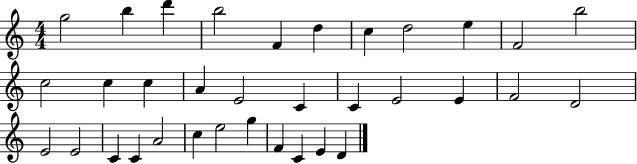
X:1
T:
M:4/4
L:1/8
K:C
g4 b2 d'2 | b4 F2 d2 | c2 d4 e2 | F4 b4 |
c4 c2 c2 | A2 E4 C2 | C2 E4 E2 | F4 D4 |
E4 E4 | C2 C2 A4 | c2 e4 g2 | F2 C2 E2 D2 |]